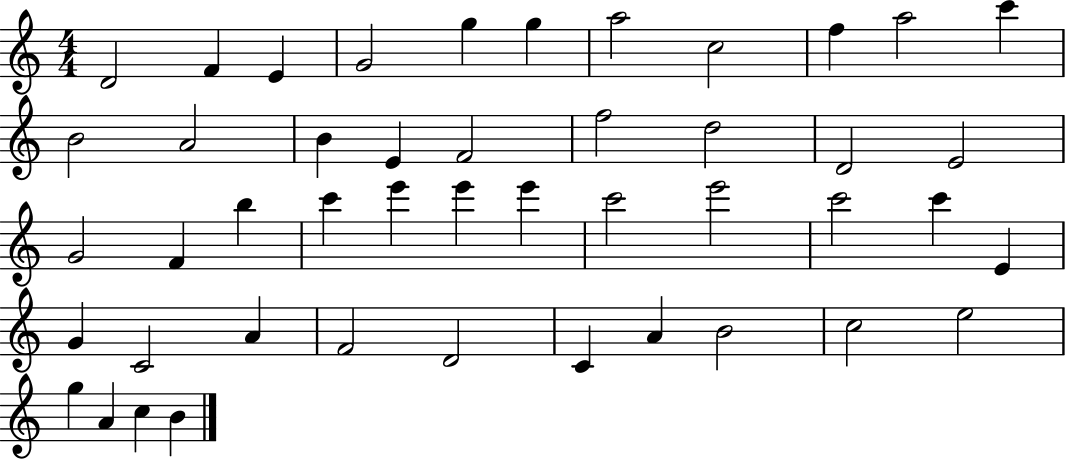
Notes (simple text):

D4/h F4/q E4/q G4/h G5/q G5/q A5/h C5/h F5/q A5/h C6/q B4/h A4/h B4/q E4/q F4/h F5/h D5/h D4/h E4/h G4/h F4/q B5/q C6/q E6/q E6/q E6/q C6/h E6/h C6/h C6/q E4/q G4/q C4/h A4/q F4/h D4/h C4/q A4/q B4/h C5/h E5/h G5/q A4/q C5/q B4/q